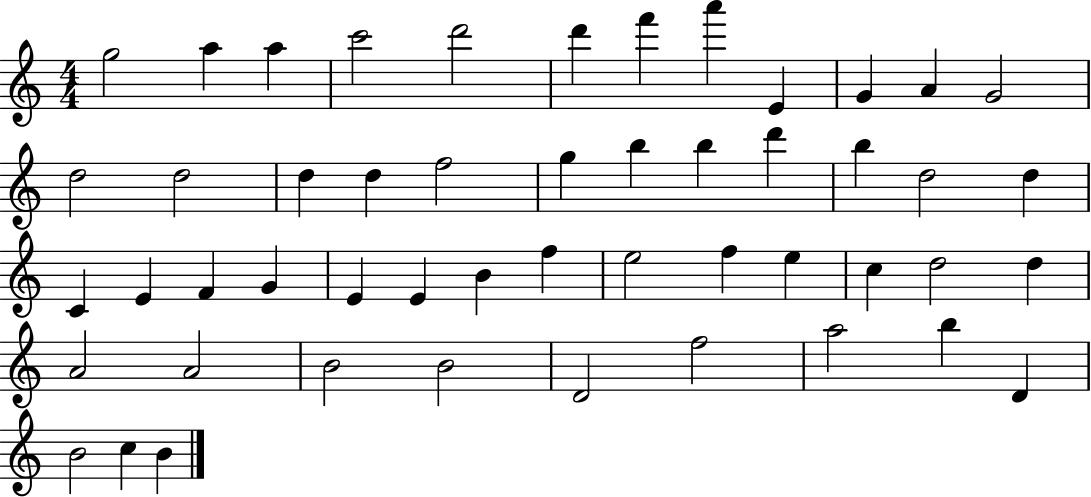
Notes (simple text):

G5/h A5/q A5/q C6/h D6/h D6/q F6/q A6/q E4/q G4/q A4/q G4/h D5/h D5/h D5/q D5/q F5/h G5/q B5/q B5/q D6/q B5/q D5/h D5/q C4/q E4/q F4/q G4/q E4/q E4/q B4/q F5/q E5/h F5/q E5/q C5/q D5/h D5/q A4/h A4/h B4/h B4/h D4/h F5/h A5/h B5/q D4/q B4/h C5/q B4/q